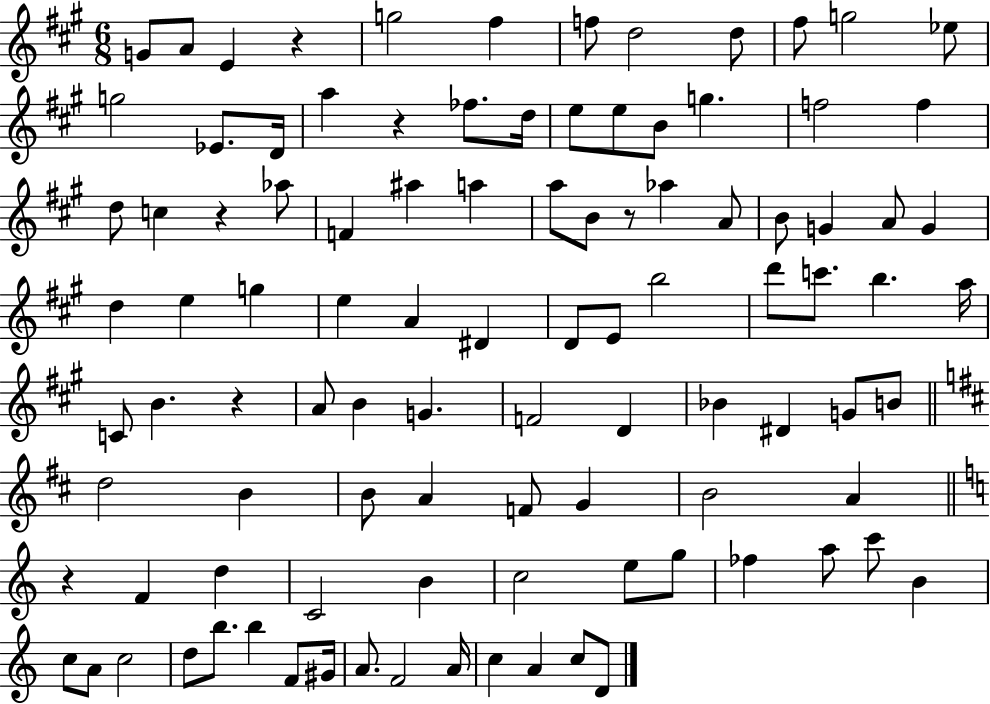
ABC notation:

X:1
T:
M:6/8
L:1/8
K:A
=G A E2 z2 | =g4 f2 | =f d4 d | f =g4 _e |
=g4 _E3/2 D/2 | a2 z2 _f3/2 d/2 | e e B =g3 | =f4 =f2 |
d =c2 z2 _a | =F2 ^a2 =a2 | a B z _a2 =A | B =G2 A =G2 |
d2 e2 =g2 | e2 A2 ^D2 | D E b4 | d' =c'3/2 b3 a/2 |
=C B3 z2 | A B2 =G3 | =F4 D2 | _B2 ^D2 =G =B ||
K:Bm
d4 B2 | B A2 =F G2 | B4 A2 ||
K:C
z2 F2 d2 | C4 B2 | c4 e g | _f2 a c' B2 |
c A c4 | d b3/2 b2 F ^G/2 | A3/2 F4 A/2 | c2 A2 c D |]